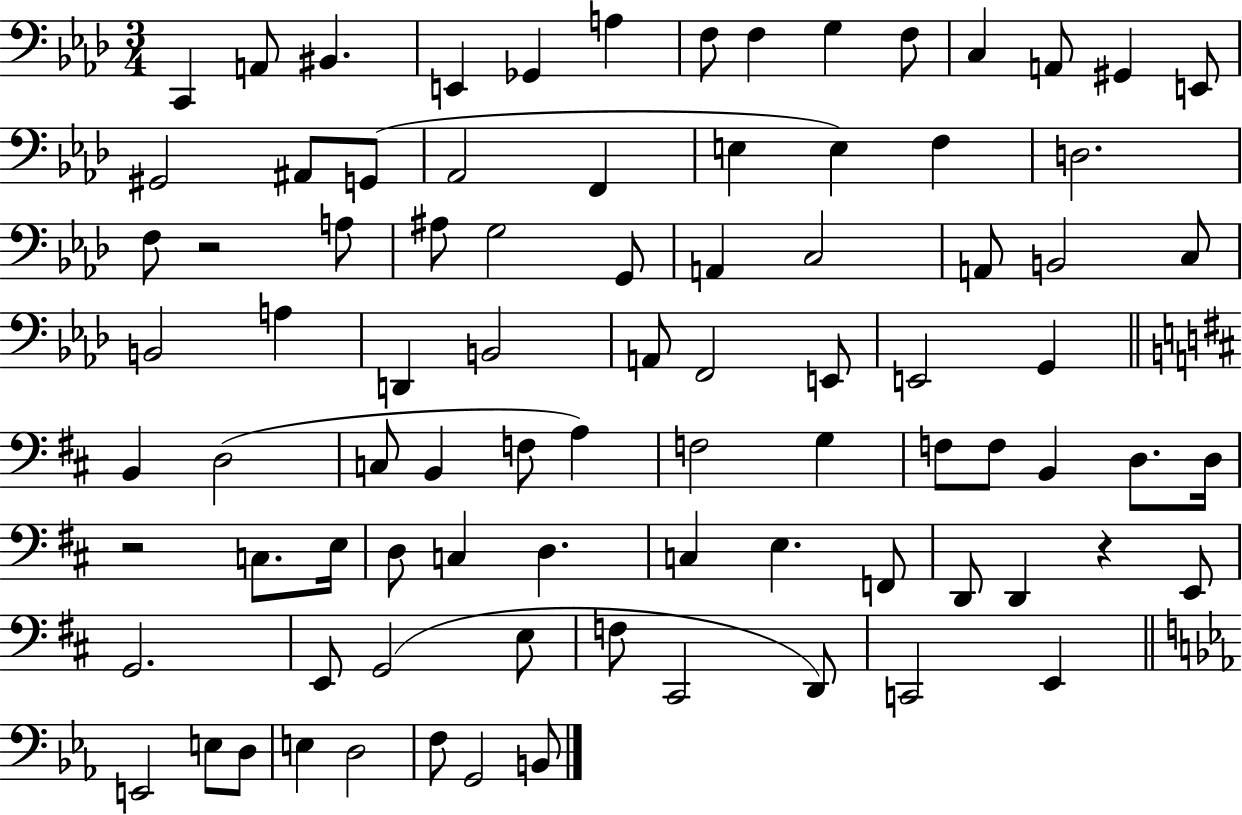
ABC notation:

X:1
T:
M:3/4
L:1/8
K:Ab clef=bass
C,,2 =A,, ^B,,3 | =E,,2 _G,,2 =A,2 | F, F,2 G,2 F, | C,2 =A,, ^G,,2 =E,, |
^G,,4 ^A,, (=G,, | A,,4 F,,2 | =E,2 =E,2) F,2 | =D,6 |
F, z4 =A, | ^A, G,4 G,, | =A,,2 C,4 | =A,, =B,,4 C, |
=B,,4 =A,2 | =D,,2 =B,,4 | =A,, F,,4 =E,, | =E,,4 G,,2 ||
K:D clef=bass
B,,2 (D,4 | =C, B,,2 =F, A,2) | =F,4 G,2 | =F, =F, B,,2 D,3/2 D,/2 |
z4 =C,3/2 E,/2 | D, =C,2 D,3 | =C,2 E,3 =F,, | D,, D,,2 z2 E,, |
G,,6 | E,, (G,,4 E, | =F, C,,4 D,,) | =C,,4 E,,2 ||
K:Eb clef=bass
=E,,4 =E, D, | =E,2 D,4 | F, G,,4 =B,, |]